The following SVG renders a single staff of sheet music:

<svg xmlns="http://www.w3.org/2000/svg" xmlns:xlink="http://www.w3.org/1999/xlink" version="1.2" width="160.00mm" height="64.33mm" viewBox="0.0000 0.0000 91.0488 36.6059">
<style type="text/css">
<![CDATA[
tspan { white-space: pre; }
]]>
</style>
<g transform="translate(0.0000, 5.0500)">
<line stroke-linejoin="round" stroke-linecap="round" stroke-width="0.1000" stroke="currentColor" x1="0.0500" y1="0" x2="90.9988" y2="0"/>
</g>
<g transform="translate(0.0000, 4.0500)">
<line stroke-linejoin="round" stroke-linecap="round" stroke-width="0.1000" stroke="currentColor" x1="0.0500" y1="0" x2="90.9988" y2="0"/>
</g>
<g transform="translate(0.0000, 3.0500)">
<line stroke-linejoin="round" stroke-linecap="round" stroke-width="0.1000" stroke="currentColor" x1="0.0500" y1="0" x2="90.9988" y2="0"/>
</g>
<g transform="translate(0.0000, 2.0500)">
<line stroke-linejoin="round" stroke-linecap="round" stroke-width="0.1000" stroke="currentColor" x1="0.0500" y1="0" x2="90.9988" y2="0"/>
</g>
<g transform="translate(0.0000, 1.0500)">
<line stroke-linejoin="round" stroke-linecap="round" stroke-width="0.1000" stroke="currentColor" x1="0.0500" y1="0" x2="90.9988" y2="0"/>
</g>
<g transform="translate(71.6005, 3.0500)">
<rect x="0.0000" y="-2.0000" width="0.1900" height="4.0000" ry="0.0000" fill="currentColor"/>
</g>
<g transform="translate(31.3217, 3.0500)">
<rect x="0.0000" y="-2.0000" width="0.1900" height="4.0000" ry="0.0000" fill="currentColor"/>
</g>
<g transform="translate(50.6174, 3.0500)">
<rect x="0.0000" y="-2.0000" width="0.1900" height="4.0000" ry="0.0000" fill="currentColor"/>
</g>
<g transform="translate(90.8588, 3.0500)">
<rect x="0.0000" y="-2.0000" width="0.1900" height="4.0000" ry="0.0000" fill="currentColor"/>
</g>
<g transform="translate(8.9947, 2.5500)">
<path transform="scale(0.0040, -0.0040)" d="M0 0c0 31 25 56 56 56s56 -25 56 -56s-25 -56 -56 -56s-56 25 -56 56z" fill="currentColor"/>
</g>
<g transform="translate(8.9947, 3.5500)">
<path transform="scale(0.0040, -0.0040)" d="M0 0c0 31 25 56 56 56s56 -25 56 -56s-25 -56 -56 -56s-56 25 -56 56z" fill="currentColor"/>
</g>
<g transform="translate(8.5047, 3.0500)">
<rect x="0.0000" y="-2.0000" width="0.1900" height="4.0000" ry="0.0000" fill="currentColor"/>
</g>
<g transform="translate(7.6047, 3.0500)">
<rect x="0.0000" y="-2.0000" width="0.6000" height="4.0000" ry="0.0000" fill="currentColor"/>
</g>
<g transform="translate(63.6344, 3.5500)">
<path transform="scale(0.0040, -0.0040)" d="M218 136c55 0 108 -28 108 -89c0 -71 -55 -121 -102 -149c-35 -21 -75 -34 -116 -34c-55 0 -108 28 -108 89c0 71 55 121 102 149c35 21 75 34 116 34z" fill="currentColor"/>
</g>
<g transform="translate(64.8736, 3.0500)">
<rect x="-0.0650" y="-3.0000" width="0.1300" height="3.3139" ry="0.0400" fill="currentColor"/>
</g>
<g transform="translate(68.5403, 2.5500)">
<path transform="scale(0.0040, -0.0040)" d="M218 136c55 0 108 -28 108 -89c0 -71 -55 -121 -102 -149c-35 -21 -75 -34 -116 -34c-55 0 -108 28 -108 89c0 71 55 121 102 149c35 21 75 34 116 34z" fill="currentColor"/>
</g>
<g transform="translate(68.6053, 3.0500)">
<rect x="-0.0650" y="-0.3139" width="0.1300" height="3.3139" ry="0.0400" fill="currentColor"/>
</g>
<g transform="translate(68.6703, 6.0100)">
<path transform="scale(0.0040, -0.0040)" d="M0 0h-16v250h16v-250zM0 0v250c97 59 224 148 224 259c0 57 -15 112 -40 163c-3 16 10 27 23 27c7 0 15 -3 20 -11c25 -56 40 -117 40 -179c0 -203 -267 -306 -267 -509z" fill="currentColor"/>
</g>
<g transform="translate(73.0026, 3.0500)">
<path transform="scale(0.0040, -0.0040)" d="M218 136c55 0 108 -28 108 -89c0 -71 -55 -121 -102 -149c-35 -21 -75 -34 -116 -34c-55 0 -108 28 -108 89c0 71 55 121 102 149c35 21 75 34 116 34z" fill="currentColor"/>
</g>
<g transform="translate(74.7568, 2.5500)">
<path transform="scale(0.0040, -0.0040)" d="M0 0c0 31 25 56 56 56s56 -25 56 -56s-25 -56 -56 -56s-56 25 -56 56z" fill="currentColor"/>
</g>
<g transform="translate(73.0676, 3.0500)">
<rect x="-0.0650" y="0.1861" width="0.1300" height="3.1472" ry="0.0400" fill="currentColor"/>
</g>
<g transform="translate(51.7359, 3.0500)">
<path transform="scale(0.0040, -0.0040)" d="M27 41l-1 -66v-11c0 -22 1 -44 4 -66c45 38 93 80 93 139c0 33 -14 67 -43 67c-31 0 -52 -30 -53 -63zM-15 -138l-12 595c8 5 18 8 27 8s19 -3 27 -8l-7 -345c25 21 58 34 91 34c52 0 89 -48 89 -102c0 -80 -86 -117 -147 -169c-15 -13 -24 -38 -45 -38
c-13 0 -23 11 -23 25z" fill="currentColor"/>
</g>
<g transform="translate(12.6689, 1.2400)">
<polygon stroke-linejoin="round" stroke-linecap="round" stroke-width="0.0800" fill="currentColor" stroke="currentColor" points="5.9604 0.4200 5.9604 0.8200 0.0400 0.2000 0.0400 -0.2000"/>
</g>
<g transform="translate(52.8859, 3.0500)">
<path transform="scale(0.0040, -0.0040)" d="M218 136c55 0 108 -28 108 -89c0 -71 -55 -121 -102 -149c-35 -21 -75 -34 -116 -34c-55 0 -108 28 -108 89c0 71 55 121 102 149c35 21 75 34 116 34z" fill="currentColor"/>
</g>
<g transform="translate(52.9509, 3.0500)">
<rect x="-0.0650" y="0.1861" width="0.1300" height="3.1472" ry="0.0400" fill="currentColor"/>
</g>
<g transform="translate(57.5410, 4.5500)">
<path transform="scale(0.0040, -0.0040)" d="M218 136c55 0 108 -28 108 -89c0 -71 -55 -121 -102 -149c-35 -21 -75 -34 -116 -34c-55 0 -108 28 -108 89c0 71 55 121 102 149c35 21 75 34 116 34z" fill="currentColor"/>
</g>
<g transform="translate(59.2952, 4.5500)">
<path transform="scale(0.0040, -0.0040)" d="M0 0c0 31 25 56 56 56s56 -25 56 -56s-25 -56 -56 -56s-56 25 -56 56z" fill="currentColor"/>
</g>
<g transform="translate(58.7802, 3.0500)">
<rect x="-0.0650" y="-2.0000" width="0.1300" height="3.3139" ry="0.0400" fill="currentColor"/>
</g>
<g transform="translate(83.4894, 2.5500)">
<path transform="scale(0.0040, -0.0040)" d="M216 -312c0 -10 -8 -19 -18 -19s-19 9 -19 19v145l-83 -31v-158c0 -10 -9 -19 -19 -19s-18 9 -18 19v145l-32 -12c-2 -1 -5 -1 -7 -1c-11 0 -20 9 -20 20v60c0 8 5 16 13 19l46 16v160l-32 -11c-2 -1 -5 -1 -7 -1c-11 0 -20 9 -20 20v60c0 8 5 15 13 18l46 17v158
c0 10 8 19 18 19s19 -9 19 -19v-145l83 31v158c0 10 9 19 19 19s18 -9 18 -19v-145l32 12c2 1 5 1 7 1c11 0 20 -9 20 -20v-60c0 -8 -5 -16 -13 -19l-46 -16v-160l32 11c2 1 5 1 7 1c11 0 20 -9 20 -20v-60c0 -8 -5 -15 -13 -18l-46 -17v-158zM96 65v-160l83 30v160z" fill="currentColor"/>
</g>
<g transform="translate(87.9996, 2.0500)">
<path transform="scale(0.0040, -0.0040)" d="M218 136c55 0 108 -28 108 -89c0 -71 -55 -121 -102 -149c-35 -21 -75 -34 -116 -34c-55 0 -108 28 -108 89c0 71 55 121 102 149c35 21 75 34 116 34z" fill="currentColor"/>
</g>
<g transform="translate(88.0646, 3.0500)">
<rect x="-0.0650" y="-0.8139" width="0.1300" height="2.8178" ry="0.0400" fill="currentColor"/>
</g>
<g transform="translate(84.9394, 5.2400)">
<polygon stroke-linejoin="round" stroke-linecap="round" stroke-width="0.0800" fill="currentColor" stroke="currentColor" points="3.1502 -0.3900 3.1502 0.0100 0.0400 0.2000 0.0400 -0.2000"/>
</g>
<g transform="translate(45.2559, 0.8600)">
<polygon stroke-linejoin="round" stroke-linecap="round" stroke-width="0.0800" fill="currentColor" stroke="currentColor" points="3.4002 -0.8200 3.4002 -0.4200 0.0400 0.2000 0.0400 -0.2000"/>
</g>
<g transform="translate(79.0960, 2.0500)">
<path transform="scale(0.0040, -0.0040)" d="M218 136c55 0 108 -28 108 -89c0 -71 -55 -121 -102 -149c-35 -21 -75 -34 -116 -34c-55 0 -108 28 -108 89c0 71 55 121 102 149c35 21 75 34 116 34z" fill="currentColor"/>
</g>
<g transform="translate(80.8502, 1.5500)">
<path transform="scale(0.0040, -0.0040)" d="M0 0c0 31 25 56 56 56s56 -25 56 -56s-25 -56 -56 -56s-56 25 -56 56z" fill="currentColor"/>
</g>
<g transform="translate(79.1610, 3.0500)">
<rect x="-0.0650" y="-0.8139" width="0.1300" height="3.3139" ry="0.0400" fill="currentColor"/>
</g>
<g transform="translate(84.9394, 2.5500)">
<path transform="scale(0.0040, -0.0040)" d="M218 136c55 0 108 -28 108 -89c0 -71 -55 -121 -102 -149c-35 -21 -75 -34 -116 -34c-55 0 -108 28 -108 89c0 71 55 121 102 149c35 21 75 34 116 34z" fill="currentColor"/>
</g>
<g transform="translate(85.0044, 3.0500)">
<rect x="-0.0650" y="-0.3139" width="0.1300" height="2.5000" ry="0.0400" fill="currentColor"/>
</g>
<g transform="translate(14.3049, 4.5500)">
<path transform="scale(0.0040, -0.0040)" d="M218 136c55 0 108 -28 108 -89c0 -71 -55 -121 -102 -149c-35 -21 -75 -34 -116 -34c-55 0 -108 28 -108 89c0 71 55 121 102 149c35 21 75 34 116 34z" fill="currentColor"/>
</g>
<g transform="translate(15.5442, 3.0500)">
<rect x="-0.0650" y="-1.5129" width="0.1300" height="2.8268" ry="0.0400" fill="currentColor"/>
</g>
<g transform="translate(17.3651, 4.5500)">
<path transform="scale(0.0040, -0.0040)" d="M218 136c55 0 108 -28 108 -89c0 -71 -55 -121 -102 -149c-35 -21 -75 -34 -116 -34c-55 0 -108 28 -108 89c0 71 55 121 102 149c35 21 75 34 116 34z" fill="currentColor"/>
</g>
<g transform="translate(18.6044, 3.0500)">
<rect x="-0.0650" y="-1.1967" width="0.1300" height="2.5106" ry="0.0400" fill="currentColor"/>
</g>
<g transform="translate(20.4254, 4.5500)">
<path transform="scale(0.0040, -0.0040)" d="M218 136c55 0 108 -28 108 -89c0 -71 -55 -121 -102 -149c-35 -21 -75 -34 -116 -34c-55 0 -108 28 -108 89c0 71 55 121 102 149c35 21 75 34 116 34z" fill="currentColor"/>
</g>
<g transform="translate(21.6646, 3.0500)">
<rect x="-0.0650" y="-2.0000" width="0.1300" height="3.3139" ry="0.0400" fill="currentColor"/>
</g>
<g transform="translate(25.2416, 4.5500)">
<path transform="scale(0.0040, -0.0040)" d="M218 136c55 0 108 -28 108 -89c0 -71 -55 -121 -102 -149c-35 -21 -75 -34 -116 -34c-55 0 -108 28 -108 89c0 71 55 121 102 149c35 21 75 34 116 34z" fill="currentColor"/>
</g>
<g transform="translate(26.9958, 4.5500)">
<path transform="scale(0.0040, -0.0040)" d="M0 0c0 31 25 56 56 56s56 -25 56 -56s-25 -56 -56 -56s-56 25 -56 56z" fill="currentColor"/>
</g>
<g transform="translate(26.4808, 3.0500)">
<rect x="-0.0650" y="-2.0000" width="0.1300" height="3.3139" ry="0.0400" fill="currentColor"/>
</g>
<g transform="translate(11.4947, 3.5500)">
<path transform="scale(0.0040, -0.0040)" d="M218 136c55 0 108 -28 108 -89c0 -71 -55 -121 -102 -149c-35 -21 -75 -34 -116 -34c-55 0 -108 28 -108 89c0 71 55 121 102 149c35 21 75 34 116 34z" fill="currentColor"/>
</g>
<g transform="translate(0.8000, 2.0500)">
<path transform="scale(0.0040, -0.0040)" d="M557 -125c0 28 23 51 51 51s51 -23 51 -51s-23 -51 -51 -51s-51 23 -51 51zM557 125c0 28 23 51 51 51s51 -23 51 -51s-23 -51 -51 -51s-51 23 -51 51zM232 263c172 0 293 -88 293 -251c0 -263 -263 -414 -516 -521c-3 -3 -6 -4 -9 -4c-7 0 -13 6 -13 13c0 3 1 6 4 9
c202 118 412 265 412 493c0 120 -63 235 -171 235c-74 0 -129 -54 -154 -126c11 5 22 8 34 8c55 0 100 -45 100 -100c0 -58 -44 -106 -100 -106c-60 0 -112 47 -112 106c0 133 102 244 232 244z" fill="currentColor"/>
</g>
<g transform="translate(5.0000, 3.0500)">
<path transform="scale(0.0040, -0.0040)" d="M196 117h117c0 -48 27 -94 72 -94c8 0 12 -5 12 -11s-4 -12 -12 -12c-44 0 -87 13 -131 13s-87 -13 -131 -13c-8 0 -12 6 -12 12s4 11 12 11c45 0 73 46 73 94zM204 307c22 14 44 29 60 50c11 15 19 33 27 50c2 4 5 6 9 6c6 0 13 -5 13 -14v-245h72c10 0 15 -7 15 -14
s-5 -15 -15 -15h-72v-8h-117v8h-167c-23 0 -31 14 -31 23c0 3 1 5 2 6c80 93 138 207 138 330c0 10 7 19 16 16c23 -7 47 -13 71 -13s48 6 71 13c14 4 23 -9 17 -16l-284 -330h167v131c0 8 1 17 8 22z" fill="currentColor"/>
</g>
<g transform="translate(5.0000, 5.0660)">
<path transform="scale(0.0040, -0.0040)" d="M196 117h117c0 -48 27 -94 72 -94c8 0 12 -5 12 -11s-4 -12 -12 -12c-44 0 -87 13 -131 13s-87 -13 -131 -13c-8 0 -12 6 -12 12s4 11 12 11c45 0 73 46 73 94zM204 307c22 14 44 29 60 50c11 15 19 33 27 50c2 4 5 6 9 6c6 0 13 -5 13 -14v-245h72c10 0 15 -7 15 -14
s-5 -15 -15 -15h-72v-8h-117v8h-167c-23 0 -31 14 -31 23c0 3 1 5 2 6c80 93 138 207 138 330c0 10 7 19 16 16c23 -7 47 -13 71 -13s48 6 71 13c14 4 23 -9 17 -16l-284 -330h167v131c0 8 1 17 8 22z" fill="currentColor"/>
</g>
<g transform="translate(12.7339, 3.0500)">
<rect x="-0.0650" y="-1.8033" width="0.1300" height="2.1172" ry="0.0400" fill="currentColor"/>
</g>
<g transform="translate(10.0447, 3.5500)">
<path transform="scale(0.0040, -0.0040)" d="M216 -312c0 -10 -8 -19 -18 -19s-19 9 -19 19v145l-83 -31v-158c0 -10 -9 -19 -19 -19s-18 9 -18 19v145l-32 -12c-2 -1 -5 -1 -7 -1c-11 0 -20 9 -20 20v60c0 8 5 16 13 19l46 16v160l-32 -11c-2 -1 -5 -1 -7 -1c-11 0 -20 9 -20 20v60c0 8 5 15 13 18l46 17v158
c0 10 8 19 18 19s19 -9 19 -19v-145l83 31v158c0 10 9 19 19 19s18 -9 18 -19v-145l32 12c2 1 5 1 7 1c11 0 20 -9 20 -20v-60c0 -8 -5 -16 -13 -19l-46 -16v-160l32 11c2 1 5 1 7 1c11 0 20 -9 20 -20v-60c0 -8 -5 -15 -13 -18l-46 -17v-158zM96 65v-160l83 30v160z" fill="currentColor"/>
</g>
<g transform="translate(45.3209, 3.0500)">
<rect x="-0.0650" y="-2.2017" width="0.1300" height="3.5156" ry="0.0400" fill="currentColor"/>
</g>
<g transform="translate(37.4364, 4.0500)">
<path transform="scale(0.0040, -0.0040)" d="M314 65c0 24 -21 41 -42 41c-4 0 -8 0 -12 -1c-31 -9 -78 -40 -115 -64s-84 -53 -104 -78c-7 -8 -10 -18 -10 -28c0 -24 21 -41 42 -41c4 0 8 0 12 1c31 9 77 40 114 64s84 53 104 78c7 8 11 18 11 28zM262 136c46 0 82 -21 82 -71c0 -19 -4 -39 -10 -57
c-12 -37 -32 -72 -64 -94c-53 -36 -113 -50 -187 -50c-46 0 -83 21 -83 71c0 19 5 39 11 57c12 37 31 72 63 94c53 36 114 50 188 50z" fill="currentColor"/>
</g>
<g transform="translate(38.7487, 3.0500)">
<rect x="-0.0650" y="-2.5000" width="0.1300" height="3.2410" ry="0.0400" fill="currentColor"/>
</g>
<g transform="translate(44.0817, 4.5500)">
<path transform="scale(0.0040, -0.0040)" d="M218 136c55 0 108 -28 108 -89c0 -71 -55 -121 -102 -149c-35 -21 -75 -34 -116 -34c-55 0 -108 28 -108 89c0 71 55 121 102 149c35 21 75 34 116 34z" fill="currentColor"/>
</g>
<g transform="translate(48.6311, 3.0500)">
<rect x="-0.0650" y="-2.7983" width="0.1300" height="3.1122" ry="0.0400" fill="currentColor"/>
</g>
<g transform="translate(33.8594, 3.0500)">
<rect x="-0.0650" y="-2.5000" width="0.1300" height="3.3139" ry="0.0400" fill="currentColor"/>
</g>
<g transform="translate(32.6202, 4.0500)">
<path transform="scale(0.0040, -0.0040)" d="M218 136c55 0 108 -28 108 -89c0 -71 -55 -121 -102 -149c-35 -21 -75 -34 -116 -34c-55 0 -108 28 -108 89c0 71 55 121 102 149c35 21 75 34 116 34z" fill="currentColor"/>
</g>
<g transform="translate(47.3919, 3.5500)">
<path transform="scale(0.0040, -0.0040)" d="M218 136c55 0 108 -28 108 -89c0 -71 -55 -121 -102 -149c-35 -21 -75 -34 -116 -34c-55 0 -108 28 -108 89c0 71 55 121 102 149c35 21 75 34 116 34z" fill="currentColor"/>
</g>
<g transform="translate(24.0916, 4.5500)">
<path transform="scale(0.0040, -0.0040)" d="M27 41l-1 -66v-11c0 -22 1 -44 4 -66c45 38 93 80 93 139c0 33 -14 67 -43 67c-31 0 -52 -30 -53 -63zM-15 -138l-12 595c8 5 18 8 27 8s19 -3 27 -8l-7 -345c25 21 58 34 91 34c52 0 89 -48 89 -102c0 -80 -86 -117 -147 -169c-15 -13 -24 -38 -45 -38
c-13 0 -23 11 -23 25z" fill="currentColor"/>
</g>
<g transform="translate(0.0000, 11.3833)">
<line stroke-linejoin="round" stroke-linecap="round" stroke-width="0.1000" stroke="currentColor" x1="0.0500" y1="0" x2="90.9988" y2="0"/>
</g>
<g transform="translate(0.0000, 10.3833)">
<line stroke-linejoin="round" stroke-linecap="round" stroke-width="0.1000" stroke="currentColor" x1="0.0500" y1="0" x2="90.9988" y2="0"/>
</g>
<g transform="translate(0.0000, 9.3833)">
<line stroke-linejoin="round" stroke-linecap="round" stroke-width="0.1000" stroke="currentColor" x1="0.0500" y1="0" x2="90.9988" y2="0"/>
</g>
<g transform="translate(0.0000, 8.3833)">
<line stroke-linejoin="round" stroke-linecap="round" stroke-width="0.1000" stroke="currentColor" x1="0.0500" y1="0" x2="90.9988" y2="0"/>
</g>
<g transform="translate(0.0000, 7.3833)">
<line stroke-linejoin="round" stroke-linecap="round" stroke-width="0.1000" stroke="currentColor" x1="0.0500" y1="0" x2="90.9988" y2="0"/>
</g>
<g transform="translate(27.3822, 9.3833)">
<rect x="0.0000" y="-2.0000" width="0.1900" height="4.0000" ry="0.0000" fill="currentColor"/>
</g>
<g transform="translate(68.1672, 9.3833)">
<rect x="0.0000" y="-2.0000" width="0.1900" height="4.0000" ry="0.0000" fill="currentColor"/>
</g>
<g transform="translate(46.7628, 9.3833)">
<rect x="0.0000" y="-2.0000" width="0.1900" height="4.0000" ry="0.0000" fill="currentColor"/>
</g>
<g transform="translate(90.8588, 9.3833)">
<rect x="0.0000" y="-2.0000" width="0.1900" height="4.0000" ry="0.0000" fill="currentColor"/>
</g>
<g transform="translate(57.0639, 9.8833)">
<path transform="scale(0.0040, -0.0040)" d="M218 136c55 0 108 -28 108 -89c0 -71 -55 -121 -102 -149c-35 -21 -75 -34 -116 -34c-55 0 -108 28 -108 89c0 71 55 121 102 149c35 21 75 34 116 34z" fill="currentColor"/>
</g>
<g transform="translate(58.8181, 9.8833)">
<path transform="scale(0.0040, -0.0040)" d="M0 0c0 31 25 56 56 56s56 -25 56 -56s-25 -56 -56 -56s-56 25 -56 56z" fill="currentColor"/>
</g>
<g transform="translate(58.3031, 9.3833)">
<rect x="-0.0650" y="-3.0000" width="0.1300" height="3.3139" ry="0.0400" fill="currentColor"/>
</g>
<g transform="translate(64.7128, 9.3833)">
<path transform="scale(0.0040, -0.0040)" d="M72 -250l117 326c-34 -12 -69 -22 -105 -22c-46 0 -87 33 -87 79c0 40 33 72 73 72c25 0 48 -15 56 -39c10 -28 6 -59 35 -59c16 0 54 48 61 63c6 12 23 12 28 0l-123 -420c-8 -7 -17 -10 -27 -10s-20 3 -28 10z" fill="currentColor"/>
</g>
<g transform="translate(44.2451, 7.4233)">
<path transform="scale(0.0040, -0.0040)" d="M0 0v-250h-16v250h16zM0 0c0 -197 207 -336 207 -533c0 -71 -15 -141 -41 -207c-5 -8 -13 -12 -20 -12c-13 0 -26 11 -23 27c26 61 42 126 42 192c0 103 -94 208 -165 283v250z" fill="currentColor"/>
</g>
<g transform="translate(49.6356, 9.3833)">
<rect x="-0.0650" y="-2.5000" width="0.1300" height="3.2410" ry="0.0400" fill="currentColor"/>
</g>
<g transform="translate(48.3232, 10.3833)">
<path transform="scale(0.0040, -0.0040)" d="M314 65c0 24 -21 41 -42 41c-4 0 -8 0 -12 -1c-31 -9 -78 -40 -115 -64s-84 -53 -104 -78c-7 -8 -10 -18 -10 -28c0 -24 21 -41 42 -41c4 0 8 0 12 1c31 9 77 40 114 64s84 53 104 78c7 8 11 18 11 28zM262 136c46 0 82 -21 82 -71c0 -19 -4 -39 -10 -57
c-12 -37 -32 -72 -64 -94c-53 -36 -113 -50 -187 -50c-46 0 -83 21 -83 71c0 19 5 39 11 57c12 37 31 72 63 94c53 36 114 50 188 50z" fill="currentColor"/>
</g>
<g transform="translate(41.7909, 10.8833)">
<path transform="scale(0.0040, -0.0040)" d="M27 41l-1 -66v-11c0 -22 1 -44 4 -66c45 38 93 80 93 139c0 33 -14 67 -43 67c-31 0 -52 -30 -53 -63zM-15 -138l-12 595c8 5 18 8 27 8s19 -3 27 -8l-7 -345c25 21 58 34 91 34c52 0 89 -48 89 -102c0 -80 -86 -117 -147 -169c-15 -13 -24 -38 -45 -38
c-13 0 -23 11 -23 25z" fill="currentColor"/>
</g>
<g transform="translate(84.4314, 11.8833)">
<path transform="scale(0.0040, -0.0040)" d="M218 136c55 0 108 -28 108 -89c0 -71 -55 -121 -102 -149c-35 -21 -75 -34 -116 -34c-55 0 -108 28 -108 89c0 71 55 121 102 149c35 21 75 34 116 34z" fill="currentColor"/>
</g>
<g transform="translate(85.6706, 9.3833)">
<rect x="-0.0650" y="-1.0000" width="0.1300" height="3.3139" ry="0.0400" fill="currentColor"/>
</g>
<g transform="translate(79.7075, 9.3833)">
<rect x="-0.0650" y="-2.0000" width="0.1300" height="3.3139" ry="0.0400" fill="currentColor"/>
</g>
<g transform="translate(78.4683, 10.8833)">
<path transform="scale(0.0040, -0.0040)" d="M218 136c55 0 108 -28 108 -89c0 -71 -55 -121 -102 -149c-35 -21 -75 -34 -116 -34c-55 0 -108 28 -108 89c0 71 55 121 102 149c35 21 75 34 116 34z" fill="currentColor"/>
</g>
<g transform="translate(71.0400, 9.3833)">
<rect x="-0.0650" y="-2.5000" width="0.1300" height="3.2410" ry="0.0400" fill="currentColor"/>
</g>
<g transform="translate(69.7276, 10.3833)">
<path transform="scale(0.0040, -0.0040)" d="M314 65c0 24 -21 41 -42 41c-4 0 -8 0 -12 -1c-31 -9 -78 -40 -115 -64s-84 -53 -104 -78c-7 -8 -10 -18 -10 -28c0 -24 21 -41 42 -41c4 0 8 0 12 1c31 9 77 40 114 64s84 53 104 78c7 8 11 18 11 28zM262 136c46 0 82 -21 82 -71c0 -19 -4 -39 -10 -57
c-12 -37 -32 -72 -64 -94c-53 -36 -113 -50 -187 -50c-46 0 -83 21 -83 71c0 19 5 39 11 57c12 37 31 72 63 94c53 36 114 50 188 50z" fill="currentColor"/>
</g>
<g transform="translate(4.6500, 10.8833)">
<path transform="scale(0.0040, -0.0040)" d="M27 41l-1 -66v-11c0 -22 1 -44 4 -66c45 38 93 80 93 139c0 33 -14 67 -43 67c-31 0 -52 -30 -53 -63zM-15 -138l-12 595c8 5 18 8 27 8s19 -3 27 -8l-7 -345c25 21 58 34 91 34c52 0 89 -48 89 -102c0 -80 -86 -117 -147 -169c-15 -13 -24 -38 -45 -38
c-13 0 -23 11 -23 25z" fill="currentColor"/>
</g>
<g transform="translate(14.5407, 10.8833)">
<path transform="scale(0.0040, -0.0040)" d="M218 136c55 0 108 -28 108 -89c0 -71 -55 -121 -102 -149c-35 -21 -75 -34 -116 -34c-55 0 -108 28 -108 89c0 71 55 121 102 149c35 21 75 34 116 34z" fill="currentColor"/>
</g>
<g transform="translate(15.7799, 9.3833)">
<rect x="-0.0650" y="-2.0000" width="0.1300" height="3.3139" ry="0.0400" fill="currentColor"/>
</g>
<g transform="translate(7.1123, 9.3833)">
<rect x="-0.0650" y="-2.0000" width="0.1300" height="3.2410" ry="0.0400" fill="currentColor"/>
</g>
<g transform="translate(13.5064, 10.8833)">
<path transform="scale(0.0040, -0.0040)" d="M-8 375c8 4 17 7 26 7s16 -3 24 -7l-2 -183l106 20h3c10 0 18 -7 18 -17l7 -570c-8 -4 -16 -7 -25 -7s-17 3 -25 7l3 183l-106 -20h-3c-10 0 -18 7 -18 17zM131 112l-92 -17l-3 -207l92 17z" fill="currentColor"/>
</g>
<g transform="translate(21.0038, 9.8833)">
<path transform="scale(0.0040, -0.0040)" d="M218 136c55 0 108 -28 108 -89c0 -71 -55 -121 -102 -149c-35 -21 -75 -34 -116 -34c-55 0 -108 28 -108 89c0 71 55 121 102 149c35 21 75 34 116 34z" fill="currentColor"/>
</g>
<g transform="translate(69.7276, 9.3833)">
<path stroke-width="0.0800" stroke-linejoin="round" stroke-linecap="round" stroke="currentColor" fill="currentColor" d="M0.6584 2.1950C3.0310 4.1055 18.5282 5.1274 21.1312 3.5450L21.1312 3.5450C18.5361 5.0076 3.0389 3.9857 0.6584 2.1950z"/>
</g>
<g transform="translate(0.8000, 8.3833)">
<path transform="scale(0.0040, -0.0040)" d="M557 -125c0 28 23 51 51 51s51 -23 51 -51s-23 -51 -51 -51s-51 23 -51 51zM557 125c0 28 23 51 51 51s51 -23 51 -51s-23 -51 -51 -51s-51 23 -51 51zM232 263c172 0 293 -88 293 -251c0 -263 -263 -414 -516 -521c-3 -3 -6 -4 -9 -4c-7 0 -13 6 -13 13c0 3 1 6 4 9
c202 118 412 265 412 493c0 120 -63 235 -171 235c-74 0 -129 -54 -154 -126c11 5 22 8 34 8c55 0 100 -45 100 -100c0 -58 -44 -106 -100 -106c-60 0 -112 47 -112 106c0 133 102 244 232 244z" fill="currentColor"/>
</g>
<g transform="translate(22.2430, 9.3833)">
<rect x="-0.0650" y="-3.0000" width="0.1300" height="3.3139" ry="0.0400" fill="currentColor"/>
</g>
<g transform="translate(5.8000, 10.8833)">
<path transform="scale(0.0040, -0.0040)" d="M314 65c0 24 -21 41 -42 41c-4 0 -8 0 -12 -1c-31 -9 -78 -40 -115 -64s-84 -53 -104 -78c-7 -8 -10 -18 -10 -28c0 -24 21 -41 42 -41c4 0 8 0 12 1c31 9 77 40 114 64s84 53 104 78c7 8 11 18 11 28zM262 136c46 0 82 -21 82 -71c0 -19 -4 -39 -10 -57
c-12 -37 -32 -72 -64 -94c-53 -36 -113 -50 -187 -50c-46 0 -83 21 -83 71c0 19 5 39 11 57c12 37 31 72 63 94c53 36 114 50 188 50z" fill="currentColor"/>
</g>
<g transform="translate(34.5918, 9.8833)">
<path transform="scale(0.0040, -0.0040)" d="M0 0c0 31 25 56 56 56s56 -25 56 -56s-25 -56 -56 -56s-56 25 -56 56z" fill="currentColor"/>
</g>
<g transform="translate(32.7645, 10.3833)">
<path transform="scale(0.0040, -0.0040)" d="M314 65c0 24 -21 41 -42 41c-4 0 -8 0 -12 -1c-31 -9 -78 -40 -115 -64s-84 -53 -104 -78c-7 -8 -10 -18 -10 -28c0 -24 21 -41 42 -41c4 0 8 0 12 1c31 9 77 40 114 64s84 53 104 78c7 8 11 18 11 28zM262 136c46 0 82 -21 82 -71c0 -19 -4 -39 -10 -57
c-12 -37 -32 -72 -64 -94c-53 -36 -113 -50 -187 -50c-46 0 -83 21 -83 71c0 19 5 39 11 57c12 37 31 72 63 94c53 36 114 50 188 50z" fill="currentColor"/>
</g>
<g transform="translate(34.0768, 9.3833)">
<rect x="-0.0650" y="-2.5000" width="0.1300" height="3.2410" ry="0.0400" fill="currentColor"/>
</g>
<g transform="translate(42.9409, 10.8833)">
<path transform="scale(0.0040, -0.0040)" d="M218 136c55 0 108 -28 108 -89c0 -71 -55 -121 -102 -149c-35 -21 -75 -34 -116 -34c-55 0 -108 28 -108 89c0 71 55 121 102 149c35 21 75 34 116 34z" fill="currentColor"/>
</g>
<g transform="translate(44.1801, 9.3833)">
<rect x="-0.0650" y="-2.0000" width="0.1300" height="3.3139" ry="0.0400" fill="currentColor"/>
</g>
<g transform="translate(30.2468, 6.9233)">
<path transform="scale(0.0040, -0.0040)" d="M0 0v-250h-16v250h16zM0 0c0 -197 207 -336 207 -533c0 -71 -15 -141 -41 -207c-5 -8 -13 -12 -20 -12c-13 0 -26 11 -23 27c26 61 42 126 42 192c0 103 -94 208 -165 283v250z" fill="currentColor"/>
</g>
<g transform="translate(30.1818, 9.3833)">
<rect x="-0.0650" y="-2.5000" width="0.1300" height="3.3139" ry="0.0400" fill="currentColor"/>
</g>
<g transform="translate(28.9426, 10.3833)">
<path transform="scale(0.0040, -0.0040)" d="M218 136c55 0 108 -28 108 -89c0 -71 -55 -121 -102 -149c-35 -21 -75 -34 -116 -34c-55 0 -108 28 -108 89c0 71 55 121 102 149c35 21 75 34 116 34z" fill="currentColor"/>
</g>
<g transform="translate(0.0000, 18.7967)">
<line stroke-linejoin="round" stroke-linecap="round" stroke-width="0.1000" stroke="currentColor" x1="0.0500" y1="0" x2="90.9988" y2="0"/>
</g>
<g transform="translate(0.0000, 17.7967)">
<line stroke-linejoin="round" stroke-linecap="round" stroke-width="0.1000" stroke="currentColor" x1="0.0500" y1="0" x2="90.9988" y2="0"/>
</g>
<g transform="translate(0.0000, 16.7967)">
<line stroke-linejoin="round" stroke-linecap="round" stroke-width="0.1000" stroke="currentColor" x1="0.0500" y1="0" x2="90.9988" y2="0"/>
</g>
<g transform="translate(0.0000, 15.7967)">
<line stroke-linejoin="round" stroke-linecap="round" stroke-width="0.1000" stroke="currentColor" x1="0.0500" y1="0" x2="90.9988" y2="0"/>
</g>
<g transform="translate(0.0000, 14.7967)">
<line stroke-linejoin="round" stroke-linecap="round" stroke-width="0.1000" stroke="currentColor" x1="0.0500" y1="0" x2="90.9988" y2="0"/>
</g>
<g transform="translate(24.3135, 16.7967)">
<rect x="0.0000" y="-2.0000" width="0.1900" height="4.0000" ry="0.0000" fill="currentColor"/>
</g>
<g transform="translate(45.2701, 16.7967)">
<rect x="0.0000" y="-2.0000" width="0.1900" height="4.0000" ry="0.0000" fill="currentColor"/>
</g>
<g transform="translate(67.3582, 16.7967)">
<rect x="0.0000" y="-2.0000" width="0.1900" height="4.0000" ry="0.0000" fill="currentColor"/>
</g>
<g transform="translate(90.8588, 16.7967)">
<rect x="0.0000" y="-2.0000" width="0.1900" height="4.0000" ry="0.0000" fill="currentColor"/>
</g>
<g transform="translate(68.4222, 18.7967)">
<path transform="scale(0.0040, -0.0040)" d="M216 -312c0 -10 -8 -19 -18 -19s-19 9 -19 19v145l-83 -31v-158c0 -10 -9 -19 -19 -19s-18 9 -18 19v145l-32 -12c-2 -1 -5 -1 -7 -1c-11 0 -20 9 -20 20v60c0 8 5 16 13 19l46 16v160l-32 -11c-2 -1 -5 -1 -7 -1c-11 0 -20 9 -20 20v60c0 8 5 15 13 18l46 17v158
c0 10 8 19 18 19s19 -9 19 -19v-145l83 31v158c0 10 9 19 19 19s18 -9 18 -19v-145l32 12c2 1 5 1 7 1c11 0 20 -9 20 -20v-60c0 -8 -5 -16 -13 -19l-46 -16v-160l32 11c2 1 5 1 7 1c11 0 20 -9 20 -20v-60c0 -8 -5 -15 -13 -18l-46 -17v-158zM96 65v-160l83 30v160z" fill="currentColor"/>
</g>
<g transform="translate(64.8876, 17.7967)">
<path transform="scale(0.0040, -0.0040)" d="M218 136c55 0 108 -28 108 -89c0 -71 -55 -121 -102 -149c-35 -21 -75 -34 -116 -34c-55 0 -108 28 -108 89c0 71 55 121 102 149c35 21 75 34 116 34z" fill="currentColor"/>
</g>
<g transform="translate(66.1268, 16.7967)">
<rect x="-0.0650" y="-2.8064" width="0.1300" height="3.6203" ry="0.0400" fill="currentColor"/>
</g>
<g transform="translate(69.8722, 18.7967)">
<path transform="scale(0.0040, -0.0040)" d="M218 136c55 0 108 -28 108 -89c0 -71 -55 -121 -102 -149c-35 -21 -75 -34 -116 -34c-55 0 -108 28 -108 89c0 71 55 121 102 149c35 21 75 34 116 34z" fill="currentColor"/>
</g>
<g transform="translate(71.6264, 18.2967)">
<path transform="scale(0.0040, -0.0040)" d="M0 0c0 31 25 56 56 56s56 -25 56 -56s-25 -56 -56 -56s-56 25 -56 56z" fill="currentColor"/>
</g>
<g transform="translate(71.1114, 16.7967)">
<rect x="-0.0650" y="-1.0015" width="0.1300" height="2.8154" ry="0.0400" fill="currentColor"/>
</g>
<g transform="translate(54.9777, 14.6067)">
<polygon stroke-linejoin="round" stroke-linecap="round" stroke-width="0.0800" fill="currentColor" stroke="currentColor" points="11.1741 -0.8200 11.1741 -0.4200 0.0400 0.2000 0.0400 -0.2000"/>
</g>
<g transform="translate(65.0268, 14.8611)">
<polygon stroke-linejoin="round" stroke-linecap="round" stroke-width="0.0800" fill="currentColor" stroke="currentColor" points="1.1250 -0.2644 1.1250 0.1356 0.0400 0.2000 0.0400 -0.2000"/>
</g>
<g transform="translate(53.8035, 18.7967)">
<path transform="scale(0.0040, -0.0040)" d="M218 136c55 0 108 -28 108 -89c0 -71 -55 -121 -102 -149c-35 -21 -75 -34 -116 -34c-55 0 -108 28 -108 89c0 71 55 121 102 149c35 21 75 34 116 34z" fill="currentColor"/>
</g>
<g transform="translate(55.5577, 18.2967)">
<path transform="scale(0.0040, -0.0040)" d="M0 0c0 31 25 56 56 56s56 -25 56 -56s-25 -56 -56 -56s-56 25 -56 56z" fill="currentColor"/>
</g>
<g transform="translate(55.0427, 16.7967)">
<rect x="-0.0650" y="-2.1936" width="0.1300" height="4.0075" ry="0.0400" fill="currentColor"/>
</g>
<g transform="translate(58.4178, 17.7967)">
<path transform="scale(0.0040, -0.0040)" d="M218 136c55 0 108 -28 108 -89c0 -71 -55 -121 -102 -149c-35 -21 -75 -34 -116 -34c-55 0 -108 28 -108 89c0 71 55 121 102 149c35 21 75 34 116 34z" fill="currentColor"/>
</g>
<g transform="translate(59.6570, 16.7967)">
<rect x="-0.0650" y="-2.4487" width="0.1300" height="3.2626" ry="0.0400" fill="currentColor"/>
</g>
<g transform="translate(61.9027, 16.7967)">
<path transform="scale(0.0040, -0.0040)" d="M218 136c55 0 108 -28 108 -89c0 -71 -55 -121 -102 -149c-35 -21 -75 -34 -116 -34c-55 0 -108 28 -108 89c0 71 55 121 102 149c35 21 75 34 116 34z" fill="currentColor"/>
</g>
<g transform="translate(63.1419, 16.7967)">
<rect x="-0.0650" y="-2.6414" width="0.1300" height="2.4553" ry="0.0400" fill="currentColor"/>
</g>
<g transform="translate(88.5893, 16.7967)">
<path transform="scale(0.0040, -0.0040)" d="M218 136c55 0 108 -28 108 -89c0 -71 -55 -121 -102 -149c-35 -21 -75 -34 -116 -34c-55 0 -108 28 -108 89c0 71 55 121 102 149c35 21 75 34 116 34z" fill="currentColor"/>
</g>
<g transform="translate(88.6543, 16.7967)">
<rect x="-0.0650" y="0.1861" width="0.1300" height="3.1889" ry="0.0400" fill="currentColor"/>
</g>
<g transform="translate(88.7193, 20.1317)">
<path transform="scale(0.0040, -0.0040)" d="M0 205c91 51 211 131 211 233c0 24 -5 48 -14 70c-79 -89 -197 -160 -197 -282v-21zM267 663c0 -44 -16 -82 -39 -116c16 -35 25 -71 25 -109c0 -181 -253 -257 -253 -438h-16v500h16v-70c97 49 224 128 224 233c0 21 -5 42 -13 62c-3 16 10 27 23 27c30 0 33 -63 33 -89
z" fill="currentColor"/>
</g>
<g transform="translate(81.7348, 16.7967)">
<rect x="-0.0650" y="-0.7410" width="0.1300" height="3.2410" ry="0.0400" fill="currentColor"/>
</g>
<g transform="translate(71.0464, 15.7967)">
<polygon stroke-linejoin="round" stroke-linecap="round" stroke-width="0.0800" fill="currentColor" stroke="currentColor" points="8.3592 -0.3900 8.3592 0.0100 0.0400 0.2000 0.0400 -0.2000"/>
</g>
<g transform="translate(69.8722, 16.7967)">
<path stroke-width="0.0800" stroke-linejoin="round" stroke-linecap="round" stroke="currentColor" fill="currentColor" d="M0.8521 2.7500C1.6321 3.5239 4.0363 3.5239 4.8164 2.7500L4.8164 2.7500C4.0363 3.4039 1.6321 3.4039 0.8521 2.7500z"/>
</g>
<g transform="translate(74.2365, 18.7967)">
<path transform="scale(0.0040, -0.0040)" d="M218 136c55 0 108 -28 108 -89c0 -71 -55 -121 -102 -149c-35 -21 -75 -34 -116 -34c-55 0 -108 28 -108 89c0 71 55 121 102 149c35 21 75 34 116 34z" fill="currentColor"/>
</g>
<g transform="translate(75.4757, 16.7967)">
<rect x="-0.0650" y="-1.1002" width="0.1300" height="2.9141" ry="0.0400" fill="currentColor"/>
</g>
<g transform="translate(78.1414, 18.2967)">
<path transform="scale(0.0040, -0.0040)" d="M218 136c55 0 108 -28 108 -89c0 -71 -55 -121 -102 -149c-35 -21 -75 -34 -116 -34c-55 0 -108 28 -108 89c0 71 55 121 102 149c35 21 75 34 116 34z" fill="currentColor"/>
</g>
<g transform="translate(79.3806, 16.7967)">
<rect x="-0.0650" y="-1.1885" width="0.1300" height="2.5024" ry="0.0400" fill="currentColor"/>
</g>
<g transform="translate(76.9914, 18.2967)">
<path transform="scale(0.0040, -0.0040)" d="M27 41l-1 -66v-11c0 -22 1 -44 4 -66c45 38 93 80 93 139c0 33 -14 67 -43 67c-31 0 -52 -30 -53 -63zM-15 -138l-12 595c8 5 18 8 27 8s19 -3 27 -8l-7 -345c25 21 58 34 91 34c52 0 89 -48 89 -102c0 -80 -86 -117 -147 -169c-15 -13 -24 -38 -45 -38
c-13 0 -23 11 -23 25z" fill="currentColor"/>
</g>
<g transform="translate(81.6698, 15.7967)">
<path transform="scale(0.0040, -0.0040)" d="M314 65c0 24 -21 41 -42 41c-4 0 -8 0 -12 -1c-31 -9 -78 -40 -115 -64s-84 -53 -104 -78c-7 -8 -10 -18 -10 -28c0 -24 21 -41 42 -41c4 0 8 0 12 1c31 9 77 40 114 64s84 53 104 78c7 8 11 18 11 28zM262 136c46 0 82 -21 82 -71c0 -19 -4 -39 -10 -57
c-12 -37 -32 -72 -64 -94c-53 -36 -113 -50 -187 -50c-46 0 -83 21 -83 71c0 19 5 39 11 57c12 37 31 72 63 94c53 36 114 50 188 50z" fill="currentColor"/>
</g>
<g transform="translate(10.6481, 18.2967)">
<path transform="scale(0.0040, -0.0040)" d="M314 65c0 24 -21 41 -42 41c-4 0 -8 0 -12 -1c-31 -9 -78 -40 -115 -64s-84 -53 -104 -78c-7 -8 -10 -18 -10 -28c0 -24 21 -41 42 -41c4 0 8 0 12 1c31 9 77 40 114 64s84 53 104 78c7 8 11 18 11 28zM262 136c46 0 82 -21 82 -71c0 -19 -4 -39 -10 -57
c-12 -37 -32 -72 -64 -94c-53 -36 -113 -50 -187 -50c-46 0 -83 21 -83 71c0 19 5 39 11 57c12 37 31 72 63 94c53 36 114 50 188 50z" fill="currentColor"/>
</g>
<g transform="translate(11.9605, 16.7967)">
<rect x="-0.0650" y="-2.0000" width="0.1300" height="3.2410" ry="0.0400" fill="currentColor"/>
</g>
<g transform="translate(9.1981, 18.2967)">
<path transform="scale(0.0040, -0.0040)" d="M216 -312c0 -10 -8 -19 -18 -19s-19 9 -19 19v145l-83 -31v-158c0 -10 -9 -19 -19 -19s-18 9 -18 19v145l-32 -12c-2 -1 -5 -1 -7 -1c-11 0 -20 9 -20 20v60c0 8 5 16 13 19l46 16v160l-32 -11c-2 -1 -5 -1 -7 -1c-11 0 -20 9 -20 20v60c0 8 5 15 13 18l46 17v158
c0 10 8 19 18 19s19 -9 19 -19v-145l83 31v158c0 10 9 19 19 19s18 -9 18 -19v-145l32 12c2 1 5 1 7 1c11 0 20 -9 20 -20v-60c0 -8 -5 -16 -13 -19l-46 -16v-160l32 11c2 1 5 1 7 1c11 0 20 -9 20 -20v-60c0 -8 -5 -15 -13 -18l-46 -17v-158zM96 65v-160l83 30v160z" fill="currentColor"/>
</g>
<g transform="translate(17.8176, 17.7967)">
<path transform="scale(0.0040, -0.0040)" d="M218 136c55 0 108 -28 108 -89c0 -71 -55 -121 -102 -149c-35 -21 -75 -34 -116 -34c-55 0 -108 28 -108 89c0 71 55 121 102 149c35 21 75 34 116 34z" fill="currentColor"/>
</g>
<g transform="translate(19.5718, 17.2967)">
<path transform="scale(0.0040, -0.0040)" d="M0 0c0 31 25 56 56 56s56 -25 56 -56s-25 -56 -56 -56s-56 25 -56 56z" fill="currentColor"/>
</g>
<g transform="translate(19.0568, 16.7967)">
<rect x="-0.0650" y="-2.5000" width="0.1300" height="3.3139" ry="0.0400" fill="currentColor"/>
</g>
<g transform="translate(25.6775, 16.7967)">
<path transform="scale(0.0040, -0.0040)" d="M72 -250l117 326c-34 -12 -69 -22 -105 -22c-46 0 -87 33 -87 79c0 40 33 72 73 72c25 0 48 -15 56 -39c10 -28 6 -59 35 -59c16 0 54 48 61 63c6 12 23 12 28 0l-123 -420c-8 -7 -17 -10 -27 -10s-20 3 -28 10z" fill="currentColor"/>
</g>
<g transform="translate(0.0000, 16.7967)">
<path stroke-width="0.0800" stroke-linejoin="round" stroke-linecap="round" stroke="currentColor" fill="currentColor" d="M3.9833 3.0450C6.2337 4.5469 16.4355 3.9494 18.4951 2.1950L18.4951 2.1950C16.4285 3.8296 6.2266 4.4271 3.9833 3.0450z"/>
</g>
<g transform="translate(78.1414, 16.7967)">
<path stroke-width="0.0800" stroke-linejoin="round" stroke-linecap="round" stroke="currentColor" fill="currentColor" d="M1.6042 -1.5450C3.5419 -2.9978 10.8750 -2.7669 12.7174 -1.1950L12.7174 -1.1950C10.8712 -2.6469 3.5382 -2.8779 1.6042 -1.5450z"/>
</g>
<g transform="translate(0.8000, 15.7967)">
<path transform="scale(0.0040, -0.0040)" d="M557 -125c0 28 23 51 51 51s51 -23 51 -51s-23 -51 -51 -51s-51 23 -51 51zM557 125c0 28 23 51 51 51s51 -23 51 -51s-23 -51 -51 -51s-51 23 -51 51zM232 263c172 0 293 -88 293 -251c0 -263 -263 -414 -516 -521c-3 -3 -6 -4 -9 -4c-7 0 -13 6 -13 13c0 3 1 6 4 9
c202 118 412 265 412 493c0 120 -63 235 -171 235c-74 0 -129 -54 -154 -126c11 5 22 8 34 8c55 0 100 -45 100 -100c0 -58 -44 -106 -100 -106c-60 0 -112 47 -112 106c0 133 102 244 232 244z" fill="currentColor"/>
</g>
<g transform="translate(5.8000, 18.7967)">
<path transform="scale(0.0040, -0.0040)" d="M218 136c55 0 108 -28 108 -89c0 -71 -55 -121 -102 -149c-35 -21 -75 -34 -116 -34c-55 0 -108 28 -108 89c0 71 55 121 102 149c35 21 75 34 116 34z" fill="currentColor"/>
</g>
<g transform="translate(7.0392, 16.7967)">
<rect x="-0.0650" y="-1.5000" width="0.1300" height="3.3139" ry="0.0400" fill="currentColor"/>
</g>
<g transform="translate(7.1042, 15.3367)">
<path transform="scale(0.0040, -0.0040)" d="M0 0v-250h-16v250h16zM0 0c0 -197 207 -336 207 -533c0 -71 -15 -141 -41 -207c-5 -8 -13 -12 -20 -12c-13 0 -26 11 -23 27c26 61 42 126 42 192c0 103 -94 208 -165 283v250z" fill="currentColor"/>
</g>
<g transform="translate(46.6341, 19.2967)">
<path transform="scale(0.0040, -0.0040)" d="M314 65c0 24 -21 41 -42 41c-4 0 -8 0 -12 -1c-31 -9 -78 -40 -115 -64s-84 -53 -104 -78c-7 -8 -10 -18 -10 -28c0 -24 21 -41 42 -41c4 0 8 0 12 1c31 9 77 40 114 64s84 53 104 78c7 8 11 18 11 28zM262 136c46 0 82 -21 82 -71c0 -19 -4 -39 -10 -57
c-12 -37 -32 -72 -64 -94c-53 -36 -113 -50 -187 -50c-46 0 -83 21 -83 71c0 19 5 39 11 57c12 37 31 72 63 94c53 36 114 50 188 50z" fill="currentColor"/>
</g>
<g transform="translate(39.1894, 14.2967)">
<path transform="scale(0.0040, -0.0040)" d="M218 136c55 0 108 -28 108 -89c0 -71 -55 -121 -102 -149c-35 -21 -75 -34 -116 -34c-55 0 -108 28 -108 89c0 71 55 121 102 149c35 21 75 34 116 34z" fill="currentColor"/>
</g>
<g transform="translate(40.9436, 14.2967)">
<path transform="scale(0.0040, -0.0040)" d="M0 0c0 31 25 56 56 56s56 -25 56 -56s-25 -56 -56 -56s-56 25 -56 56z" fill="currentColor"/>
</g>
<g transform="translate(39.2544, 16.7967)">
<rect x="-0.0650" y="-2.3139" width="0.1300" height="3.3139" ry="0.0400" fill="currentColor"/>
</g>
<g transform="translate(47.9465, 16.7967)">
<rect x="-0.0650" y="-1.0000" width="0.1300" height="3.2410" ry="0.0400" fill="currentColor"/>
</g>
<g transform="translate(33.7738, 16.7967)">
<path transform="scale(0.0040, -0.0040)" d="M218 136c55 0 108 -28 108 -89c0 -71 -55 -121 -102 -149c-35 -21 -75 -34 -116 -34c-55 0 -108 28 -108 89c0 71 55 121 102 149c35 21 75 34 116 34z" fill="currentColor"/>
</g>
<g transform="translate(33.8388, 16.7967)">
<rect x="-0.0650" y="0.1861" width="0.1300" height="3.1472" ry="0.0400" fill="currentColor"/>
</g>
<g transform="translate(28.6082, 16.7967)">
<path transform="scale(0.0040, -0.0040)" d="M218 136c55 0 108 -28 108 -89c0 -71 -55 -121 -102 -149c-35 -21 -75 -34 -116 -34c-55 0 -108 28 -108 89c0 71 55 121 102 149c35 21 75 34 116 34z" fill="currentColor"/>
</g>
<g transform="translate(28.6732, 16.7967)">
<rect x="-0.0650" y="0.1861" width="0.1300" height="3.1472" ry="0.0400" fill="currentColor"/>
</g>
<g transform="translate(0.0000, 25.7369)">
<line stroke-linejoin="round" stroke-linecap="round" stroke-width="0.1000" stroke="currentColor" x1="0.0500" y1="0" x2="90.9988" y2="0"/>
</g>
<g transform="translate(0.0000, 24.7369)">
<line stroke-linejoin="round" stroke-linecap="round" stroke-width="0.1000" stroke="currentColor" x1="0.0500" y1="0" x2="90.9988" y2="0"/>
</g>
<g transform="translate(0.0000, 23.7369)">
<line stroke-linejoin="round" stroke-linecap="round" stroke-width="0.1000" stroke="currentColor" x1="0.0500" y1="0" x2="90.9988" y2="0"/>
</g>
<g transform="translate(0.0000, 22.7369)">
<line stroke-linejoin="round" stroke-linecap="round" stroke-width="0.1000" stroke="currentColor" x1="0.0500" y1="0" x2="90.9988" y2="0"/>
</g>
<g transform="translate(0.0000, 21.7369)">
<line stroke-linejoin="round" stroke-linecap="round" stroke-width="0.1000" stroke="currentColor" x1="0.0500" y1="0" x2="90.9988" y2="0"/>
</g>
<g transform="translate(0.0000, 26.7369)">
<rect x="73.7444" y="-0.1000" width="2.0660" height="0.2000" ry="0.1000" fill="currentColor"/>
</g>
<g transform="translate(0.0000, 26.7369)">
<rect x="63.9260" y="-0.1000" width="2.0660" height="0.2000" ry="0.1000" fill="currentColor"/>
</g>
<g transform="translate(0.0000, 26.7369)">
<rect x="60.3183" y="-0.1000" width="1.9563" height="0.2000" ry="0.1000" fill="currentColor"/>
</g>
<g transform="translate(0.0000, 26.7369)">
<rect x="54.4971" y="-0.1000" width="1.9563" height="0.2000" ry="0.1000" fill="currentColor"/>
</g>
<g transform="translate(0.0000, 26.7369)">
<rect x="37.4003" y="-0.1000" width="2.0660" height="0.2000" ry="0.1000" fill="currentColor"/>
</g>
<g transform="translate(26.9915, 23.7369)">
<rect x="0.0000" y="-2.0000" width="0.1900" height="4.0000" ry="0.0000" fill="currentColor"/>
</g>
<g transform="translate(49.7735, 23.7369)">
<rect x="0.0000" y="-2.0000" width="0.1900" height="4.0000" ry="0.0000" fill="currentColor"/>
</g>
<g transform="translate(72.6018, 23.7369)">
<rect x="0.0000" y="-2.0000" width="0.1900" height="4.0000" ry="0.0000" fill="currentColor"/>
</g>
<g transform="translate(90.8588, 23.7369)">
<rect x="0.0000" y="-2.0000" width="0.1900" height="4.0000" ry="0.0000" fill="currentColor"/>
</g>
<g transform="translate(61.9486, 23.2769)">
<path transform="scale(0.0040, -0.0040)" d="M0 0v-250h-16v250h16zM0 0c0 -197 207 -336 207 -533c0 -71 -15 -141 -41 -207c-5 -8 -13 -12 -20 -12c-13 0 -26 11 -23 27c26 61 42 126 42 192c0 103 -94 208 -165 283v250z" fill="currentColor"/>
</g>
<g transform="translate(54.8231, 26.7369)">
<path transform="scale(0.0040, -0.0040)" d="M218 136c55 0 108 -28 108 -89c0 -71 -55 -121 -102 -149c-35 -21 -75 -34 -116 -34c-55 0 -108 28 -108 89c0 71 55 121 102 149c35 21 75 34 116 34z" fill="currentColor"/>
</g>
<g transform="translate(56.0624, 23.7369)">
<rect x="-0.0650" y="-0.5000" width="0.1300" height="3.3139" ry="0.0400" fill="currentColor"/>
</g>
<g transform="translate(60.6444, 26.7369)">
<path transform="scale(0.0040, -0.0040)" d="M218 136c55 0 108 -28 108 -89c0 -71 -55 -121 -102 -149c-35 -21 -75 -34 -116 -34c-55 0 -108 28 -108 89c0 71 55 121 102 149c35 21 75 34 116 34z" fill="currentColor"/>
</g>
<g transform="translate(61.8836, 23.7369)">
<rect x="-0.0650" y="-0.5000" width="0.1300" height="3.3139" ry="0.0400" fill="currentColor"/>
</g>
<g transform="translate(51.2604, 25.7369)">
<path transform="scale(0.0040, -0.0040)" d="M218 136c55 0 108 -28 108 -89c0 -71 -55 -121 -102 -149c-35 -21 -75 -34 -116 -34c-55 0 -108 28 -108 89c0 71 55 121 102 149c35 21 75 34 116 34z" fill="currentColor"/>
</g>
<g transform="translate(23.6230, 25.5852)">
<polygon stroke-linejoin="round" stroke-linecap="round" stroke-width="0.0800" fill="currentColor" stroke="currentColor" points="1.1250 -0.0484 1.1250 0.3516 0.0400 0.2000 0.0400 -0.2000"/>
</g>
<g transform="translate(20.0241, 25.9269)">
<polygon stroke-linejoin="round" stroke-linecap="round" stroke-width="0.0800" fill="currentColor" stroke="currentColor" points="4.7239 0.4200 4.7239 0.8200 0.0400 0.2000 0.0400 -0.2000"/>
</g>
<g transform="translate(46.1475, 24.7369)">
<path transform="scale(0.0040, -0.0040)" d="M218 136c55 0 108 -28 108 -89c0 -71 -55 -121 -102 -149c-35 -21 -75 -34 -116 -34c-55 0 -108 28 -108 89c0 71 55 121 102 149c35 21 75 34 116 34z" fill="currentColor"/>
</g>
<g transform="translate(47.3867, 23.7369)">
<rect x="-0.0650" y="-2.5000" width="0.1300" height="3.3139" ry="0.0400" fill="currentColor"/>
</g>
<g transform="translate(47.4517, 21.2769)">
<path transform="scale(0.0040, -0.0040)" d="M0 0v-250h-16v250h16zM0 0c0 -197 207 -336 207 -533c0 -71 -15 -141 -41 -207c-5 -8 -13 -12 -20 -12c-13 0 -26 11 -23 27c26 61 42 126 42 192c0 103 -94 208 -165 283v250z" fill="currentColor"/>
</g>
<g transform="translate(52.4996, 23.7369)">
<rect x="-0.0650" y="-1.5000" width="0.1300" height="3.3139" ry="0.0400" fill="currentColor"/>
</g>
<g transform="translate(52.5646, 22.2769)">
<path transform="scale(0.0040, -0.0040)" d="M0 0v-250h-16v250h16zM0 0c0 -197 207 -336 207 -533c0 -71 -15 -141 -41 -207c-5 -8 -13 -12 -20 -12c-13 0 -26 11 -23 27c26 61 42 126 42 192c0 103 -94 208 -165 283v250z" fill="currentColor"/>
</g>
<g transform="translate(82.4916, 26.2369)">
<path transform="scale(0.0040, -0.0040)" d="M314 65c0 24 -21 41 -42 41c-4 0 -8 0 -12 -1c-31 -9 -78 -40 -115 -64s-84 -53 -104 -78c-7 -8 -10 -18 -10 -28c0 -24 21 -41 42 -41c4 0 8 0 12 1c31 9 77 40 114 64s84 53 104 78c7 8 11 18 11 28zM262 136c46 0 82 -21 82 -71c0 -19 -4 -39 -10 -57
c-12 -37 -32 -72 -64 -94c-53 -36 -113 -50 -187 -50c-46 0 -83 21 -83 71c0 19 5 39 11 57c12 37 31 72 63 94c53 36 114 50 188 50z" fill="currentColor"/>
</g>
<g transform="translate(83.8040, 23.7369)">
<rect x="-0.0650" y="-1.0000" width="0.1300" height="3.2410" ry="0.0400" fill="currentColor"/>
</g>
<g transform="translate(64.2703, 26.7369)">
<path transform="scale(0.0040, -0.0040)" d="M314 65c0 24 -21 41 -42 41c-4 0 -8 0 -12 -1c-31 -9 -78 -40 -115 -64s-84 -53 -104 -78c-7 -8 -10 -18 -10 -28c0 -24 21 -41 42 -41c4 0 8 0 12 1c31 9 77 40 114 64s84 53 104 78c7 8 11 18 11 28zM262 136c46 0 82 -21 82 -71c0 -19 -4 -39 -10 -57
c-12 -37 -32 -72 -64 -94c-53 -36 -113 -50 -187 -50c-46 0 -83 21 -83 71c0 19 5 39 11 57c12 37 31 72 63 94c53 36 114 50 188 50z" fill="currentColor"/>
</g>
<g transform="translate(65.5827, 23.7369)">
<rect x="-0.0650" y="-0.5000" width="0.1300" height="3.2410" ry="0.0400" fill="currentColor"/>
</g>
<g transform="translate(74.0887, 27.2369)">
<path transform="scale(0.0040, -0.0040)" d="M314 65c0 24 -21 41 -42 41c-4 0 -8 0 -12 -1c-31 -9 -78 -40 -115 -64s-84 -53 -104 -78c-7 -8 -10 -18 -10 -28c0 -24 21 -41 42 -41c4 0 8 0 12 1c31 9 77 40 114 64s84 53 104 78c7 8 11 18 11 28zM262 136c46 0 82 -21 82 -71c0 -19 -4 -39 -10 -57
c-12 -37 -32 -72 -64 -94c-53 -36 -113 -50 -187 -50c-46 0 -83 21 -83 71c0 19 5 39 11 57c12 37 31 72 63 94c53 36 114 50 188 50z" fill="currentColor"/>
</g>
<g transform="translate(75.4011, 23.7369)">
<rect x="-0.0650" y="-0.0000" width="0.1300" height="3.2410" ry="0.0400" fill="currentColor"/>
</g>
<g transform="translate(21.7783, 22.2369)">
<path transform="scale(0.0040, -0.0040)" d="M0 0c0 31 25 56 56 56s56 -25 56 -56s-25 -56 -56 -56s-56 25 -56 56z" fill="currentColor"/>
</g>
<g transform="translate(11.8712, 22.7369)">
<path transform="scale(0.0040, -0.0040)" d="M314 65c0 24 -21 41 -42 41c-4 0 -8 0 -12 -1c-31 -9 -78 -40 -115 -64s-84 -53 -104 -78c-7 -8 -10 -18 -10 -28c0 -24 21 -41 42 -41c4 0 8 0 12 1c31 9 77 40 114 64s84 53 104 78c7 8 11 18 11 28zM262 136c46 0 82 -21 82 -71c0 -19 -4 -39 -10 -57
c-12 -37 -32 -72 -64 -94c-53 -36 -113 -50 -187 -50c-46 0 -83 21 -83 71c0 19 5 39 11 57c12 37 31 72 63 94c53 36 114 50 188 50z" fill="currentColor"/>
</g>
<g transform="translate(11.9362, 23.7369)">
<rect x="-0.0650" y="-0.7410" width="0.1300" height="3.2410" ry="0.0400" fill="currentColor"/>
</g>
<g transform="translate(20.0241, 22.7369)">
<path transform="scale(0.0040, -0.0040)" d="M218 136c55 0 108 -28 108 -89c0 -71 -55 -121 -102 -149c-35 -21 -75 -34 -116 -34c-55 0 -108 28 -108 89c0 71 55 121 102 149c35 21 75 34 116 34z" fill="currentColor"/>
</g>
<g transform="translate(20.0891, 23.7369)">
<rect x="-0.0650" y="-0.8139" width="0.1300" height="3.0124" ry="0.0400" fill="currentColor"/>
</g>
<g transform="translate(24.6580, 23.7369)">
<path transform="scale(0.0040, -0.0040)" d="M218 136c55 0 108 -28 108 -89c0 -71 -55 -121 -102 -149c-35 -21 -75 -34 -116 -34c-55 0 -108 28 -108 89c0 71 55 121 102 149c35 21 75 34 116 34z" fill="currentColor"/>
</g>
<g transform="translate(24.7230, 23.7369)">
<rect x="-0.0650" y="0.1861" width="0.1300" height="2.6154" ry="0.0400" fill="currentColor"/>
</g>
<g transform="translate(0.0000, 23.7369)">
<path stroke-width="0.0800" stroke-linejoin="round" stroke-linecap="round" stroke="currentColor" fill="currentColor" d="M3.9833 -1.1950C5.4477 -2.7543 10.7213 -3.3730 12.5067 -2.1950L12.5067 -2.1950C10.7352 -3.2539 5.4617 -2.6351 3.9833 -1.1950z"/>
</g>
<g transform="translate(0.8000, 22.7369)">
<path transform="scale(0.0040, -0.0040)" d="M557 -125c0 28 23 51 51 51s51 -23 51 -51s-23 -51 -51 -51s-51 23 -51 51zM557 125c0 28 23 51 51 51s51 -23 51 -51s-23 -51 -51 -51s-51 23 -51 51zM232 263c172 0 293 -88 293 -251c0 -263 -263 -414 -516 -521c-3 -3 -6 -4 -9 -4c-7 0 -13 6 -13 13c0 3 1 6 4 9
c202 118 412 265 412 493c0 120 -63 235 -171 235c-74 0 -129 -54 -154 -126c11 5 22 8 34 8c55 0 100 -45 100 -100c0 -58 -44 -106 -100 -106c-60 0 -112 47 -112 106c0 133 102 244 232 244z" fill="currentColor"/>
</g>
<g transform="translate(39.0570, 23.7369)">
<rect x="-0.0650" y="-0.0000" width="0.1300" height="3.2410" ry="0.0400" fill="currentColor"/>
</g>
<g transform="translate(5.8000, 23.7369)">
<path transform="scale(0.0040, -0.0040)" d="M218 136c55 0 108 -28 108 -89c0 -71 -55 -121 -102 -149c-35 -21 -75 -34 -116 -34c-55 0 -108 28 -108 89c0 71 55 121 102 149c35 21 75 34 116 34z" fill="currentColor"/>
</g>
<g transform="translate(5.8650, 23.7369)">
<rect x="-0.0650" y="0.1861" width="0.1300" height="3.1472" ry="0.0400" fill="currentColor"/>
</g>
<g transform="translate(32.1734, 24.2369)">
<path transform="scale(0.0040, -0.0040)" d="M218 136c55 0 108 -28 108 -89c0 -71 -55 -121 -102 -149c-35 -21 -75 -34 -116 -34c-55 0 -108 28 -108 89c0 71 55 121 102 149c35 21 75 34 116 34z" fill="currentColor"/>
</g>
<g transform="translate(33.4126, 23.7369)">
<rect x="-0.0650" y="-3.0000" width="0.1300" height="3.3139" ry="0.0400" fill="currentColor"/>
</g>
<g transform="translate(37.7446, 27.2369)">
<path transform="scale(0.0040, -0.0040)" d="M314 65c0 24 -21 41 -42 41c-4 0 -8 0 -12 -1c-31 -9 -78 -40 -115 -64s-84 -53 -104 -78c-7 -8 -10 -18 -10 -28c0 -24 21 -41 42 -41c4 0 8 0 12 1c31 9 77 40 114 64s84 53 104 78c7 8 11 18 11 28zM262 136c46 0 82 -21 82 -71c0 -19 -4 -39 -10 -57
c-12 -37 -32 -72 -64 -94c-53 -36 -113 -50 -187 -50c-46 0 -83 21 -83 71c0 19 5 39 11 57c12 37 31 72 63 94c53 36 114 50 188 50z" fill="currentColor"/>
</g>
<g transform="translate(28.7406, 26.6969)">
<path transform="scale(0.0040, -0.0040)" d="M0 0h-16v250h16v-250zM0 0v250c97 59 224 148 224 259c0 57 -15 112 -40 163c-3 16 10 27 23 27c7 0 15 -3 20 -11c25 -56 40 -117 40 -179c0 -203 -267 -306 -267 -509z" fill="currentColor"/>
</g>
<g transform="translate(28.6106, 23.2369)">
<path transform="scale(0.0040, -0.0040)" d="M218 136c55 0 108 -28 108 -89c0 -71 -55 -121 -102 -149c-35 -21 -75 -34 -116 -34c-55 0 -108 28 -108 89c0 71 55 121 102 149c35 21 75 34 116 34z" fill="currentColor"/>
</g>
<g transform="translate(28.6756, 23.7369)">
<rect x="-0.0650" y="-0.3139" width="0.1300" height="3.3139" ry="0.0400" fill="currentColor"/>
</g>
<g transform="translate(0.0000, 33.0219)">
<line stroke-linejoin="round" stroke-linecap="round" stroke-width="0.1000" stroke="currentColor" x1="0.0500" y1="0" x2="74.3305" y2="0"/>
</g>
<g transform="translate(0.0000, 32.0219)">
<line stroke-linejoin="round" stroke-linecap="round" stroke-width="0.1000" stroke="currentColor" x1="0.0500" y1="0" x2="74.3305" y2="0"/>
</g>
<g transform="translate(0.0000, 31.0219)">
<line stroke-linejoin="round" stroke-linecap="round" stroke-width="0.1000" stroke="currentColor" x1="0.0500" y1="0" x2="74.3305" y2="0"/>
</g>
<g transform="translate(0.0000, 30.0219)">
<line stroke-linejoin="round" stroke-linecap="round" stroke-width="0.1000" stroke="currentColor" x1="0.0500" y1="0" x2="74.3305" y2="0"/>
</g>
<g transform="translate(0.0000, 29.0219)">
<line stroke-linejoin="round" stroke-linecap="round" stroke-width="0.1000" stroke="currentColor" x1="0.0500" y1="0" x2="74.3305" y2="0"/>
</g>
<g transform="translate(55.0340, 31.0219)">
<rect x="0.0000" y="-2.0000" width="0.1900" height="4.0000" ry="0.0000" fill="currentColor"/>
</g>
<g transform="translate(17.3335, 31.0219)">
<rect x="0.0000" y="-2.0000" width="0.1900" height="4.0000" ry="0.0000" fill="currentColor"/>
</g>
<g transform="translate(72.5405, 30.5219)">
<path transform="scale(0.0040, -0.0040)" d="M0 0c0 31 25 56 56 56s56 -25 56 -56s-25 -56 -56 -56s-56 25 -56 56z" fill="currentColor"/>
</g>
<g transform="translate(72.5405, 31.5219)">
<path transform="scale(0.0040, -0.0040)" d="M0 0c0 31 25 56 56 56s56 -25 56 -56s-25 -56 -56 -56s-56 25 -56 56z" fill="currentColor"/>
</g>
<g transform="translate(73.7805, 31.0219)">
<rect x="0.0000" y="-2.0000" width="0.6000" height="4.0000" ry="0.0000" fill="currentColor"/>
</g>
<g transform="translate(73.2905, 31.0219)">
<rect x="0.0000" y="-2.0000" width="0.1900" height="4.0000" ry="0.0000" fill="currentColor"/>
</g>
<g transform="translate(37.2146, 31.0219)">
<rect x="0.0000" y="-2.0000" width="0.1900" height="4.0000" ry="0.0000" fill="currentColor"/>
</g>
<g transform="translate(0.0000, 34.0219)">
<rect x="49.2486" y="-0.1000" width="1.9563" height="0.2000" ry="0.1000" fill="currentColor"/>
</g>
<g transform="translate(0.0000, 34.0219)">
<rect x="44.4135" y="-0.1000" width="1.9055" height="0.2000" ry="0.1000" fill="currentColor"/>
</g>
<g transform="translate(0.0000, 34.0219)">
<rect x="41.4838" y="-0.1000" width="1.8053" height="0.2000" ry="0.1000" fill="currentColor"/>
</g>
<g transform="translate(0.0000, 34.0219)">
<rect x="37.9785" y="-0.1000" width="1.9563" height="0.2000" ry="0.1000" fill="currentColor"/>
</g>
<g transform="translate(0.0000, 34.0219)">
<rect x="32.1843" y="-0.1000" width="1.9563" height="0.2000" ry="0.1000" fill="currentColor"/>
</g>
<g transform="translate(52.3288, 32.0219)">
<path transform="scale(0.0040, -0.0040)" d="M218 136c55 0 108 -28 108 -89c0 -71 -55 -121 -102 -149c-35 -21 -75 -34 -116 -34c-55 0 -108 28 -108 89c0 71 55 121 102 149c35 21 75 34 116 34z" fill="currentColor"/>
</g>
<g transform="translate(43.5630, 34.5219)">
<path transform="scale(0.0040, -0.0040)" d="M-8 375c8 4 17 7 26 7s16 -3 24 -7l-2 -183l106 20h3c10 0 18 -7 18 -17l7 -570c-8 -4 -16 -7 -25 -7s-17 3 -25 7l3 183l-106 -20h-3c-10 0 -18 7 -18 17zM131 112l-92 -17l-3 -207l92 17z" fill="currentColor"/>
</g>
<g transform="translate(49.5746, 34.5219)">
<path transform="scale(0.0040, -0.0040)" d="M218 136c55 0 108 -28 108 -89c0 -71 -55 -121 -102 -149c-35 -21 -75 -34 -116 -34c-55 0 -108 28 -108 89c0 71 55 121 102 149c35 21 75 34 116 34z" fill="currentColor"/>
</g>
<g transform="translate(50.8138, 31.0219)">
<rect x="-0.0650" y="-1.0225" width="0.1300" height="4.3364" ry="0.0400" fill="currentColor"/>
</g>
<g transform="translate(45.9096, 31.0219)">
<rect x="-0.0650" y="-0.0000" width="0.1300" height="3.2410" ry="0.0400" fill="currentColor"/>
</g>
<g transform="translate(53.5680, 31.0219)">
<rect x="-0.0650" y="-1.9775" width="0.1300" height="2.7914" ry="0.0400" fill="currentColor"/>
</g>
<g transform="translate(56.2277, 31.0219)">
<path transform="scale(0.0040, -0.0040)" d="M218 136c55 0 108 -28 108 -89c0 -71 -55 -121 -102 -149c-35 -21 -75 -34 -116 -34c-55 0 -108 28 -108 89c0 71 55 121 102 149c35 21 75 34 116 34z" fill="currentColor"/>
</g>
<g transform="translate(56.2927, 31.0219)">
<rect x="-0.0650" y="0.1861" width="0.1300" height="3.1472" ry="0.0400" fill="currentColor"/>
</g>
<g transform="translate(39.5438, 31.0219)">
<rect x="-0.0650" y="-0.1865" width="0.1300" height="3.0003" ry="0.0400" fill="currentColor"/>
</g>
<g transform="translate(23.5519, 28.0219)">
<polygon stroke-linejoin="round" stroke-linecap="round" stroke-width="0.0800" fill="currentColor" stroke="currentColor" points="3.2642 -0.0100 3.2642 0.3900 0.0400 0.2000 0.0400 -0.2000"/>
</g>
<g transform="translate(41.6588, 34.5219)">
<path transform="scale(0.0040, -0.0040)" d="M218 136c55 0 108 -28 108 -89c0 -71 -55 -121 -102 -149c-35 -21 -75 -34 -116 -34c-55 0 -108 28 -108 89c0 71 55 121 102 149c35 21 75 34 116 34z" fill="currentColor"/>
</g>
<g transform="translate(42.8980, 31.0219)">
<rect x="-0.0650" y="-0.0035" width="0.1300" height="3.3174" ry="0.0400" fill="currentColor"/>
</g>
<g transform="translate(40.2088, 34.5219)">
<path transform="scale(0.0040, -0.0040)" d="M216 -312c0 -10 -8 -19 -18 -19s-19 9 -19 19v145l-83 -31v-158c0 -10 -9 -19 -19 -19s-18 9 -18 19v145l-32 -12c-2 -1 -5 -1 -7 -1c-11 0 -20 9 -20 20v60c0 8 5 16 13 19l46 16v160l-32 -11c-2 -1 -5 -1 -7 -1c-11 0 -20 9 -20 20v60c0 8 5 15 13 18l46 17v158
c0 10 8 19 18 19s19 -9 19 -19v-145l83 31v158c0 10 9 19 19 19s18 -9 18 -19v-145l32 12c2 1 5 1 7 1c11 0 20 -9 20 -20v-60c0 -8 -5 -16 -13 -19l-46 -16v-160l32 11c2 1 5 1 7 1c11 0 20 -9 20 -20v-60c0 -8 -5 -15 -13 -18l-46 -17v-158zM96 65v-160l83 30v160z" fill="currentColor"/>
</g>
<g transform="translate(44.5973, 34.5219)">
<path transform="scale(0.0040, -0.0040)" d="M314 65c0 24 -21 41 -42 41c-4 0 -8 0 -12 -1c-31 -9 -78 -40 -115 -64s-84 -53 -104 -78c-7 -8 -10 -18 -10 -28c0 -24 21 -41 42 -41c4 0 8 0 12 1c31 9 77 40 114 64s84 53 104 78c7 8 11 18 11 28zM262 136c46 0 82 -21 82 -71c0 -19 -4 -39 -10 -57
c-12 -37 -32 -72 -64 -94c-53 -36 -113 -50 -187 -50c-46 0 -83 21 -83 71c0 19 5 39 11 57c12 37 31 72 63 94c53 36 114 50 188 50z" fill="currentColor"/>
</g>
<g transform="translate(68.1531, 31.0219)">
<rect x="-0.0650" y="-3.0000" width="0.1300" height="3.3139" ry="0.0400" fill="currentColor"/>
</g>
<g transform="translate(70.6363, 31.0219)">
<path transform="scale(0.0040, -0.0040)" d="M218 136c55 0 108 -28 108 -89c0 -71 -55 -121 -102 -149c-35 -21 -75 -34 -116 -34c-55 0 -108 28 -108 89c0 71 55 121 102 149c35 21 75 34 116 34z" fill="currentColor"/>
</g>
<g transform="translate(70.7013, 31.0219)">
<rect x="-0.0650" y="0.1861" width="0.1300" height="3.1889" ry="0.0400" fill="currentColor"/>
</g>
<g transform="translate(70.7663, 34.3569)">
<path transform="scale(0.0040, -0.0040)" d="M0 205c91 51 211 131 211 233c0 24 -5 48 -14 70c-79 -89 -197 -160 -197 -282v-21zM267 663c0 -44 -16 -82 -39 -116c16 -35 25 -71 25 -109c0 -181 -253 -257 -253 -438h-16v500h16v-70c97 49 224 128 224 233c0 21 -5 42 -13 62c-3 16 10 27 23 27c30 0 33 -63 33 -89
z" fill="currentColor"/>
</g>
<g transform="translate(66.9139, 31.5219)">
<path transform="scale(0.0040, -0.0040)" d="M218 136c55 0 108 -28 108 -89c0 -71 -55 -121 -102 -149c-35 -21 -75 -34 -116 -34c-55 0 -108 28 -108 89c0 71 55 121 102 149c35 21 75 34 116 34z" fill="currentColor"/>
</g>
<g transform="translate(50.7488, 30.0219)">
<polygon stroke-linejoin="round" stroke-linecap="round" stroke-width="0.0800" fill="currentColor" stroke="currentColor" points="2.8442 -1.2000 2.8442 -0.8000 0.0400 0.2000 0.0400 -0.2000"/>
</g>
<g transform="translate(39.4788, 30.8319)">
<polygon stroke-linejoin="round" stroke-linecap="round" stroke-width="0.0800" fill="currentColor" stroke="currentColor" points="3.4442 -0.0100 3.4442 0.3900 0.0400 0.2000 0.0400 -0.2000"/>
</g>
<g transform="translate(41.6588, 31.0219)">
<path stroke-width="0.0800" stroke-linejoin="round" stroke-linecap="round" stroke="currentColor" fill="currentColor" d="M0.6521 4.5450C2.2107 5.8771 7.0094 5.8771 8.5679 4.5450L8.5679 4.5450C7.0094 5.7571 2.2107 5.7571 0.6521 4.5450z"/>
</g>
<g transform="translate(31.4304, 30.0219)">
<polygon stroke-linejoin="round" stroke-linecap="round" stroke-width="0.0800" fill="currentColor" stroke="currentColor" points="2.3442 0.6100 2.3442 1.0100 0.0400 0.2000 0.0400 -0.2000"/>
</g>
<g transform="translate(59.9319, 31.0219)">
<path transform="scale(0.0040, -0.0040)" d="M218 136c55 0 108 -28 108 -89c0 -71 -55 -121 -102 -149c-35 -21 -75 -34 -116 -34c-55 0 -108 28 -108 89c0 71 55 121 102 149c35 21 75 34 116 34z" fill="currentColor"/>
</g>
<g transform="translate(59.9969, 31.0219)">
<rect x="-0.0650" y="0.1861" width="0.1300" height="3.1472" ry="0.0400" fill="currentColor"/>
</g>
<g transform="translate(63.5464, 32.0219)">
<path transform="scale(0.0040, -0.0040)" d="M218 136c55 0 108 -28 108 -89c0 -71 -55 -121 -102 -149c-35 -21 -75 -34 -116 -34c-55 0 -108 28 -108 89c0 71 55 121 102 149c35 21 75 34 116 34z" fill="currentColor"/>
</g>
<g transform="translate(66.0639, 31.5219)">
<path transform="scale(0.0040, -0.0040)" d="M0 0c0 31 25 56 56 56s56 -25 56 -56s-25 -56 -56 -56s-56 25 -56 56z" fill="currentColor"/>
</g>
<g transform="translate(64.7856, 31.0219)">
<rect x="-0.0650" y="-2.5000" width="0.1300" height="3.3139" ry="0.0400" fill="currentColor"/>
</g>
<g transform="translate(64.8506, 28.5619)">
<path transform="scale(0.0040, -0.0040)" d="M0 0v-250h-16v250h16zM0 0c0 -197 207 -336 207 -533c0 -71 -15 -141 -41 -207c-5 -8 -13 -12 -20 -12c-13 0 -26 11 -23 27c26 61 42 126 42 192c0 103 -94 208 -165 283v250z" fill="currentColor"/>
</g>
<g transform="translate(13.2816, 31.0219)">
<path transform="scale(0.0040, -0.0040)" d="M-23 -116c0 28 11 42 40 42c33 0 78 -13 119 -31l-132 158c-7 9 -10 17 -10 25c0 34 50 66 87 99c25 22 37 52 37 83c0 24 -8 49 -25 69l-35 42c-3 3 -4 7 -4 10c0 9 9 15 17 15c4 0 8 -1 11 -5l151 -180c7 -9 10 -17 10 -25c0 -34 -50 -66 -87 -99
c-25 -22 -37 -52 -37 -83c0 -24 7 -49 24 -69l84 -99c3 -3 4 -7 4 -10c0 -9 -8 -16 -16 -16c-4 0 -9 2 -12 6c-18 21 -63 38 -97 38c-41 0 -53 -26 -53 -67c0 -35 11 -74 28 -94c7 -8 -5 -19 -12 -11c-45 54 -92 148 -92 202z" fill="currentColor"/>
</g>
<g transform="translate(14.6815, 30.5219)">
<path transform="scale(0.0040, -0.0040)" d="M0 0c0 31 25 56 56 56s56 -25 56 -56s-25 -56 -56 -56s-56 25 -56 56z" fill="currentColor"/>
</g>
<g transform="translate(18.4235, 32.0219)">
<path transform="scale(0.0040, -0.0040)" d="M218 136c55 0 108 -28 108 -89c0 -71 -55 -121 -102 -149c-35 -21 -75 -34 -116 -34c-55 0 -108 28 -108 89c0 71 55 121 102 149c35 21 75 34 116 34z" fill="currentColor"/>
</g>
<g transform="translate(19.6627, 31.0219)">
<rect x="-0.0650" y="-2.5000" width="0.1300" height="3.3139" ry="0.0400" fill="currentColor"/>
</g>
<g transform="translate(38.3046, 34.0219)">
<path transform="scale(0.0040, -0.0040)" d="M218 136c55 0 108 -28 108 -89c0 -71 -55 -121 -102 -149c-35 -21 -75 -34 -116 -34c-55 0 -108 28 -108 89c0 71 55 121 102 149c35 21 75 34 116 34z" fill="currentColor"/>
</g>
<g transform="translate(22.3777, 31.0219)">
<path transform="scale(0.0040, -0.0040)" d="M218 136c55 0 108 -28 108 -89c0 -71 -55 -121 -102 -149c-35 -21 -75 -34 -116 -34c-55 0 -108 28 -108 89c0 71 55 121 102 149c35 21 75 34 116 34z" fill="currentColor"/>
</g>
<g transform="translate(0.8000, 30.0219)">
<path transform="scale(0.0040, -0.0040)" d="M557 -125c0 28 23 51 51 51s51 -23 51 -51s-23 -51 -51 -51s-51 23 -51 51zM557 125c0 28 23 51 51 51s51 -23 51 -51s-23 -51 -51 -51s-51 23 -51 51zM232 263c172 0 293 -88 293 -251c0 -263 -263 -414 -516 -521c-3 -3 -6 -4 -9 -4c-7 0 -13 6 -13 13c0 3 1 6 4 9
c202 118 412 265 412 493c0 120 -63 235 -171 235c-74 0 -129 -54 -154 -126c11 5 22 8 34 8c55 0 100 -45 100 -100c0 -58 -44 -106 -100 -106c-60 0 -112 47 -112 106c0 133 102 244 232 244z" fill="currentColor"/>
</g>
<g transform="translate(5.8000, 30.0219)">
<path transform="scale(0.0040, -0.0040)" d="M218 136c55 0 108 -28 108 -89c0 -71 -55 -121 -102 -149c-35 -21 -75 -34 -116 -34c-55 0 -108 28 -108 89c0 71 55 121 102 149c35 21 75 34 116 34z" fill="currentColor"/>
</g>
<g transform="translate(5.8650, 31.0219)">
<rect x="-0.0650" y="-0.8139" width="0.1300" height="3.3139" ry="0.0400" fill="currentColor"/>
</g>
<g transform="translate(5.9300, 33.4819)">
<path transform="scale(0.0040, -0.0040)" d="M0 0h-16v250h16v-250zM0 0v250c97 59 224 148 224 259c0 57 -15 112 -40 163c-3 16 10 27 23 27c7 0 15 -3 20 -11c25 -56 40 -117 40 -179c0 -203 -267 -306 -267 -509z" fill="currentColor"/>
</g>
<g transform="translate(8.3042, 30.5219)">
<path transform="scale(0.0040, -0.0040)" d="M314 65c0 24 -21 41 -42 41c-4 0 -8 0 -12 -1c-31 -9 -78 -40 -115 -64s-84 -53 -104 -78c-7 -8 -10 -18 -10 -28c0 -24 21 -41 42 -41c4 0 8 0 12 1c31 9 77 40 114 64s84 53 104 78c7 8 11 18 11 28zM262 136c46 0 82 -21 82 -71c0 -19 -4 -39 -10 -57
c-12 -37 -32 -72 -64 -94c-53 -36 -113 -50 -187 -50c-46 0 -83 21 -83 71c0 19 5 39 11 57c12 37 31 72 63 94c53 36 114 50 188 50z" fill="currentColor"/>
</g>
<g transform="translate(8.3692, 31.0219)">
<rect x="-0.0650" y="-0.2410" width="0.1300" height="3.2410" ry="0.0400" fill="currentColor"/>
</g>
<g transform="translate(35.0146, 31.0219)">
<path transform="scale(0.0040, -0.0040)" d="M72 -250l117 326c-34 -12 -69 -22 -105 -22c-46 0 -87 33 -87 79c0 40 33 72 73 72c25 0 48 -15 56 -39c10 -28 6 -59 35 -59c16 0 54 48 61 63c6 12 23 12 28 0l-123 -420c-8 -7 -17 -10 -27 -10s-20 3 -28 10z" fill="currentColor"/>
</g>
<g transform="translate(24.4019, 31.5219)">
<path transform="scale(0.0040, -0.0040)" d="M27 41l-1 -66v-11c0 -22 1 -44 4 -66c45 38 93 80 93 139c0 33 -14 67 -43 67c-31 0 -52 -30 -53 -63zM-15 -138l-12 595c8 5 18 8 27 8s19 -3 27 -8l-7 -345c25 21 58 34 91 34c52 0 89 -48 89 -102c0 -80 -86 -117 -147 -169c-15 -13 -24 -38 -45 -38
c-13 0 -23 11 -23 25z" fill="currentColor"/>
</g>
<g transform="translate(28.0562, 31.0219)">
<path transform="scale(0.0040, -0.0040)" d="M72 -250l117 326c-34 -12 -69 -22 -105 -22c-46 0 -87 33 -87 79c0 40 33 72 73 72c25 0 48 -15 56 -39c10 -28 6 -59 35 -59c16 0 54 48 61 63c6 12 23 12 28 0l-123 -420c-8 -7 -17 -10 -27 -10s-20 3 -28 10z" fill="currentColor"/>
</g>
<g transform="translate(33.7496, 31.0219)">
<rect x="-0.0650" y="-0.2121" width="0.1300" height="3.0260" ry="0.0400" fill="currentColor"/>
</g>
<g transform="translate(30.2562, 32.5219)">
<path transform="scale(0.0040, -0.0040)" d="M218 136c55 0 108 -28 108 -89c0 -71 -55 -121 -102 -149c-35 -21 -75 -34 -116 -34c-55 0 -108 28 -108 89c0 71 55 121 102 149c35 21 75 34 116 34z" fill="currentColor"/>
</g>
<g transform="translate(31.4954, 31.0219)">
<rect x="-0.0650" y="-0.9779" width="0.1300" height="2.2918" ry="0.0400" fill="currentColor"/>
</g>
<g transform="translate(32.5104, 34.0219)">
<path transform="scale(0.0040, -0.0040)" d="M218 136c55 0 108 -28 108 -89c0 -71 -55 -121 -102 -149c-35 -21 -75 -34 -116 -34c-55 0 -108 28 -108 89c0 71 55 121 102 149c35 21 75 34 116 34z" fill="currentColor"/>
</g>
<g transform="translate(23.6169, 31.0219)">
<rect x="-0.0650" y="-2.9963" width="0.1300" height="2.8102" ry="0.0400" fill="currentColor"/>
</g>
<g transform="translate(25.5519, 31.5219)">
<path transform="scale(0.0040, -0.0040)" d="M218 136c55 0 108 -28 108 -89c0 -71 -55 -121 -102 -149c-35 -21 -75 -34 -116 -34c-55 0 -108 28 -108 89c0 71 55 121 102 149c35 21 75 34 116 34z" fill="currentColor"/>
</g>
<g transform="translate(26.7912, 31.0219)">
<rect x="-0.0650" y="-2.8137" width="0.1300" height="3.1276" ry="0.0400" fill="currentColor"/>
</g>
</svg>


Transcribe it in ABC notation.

X:1
T:
M:4/4
L:1/8
K:C clef=bass
|: ^C, A,, A,, A,,2 _A,,3 | B,,2 B,,4 A,, C, | _D,2 A,,3 C,2 E, | D,3 F,3 ^E, F, |
_A,,4 =A,,2 C,2 | B,, B,,6 _A,, | B,,4 C,3 z | (B,,4 A,,2 F,,2 |
G,, ^A,,4 B,,3) | z D,2 D,2 B,3 | F,,4 G,,3/2 B,, D, B,,/2 | ^G,,3/2- ^G,, (_A,, F,4 D,/2 |
D,2 F,4) F,3/2 D,/2 | E, C,2 D,,4 B,, | G,, E,,2 E,, E,,4 | D,,4 F,,4 |
F, E,4 z3 | B,,2 D, _C, z A,, E,, z | E,, (^D,, =D,,4 =D,,) B,, | D,2 D,2 B,,3/2 C,2 D,/2 :|